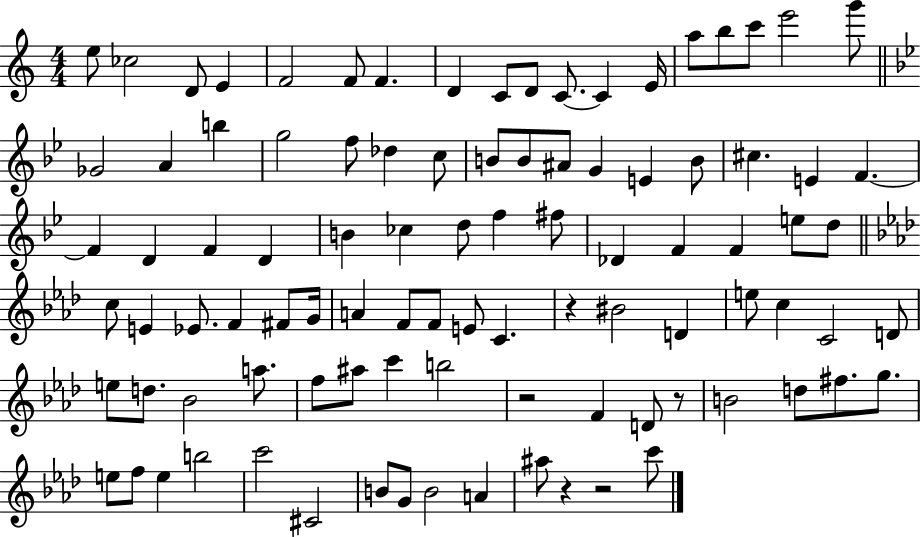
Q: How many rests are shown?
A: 5